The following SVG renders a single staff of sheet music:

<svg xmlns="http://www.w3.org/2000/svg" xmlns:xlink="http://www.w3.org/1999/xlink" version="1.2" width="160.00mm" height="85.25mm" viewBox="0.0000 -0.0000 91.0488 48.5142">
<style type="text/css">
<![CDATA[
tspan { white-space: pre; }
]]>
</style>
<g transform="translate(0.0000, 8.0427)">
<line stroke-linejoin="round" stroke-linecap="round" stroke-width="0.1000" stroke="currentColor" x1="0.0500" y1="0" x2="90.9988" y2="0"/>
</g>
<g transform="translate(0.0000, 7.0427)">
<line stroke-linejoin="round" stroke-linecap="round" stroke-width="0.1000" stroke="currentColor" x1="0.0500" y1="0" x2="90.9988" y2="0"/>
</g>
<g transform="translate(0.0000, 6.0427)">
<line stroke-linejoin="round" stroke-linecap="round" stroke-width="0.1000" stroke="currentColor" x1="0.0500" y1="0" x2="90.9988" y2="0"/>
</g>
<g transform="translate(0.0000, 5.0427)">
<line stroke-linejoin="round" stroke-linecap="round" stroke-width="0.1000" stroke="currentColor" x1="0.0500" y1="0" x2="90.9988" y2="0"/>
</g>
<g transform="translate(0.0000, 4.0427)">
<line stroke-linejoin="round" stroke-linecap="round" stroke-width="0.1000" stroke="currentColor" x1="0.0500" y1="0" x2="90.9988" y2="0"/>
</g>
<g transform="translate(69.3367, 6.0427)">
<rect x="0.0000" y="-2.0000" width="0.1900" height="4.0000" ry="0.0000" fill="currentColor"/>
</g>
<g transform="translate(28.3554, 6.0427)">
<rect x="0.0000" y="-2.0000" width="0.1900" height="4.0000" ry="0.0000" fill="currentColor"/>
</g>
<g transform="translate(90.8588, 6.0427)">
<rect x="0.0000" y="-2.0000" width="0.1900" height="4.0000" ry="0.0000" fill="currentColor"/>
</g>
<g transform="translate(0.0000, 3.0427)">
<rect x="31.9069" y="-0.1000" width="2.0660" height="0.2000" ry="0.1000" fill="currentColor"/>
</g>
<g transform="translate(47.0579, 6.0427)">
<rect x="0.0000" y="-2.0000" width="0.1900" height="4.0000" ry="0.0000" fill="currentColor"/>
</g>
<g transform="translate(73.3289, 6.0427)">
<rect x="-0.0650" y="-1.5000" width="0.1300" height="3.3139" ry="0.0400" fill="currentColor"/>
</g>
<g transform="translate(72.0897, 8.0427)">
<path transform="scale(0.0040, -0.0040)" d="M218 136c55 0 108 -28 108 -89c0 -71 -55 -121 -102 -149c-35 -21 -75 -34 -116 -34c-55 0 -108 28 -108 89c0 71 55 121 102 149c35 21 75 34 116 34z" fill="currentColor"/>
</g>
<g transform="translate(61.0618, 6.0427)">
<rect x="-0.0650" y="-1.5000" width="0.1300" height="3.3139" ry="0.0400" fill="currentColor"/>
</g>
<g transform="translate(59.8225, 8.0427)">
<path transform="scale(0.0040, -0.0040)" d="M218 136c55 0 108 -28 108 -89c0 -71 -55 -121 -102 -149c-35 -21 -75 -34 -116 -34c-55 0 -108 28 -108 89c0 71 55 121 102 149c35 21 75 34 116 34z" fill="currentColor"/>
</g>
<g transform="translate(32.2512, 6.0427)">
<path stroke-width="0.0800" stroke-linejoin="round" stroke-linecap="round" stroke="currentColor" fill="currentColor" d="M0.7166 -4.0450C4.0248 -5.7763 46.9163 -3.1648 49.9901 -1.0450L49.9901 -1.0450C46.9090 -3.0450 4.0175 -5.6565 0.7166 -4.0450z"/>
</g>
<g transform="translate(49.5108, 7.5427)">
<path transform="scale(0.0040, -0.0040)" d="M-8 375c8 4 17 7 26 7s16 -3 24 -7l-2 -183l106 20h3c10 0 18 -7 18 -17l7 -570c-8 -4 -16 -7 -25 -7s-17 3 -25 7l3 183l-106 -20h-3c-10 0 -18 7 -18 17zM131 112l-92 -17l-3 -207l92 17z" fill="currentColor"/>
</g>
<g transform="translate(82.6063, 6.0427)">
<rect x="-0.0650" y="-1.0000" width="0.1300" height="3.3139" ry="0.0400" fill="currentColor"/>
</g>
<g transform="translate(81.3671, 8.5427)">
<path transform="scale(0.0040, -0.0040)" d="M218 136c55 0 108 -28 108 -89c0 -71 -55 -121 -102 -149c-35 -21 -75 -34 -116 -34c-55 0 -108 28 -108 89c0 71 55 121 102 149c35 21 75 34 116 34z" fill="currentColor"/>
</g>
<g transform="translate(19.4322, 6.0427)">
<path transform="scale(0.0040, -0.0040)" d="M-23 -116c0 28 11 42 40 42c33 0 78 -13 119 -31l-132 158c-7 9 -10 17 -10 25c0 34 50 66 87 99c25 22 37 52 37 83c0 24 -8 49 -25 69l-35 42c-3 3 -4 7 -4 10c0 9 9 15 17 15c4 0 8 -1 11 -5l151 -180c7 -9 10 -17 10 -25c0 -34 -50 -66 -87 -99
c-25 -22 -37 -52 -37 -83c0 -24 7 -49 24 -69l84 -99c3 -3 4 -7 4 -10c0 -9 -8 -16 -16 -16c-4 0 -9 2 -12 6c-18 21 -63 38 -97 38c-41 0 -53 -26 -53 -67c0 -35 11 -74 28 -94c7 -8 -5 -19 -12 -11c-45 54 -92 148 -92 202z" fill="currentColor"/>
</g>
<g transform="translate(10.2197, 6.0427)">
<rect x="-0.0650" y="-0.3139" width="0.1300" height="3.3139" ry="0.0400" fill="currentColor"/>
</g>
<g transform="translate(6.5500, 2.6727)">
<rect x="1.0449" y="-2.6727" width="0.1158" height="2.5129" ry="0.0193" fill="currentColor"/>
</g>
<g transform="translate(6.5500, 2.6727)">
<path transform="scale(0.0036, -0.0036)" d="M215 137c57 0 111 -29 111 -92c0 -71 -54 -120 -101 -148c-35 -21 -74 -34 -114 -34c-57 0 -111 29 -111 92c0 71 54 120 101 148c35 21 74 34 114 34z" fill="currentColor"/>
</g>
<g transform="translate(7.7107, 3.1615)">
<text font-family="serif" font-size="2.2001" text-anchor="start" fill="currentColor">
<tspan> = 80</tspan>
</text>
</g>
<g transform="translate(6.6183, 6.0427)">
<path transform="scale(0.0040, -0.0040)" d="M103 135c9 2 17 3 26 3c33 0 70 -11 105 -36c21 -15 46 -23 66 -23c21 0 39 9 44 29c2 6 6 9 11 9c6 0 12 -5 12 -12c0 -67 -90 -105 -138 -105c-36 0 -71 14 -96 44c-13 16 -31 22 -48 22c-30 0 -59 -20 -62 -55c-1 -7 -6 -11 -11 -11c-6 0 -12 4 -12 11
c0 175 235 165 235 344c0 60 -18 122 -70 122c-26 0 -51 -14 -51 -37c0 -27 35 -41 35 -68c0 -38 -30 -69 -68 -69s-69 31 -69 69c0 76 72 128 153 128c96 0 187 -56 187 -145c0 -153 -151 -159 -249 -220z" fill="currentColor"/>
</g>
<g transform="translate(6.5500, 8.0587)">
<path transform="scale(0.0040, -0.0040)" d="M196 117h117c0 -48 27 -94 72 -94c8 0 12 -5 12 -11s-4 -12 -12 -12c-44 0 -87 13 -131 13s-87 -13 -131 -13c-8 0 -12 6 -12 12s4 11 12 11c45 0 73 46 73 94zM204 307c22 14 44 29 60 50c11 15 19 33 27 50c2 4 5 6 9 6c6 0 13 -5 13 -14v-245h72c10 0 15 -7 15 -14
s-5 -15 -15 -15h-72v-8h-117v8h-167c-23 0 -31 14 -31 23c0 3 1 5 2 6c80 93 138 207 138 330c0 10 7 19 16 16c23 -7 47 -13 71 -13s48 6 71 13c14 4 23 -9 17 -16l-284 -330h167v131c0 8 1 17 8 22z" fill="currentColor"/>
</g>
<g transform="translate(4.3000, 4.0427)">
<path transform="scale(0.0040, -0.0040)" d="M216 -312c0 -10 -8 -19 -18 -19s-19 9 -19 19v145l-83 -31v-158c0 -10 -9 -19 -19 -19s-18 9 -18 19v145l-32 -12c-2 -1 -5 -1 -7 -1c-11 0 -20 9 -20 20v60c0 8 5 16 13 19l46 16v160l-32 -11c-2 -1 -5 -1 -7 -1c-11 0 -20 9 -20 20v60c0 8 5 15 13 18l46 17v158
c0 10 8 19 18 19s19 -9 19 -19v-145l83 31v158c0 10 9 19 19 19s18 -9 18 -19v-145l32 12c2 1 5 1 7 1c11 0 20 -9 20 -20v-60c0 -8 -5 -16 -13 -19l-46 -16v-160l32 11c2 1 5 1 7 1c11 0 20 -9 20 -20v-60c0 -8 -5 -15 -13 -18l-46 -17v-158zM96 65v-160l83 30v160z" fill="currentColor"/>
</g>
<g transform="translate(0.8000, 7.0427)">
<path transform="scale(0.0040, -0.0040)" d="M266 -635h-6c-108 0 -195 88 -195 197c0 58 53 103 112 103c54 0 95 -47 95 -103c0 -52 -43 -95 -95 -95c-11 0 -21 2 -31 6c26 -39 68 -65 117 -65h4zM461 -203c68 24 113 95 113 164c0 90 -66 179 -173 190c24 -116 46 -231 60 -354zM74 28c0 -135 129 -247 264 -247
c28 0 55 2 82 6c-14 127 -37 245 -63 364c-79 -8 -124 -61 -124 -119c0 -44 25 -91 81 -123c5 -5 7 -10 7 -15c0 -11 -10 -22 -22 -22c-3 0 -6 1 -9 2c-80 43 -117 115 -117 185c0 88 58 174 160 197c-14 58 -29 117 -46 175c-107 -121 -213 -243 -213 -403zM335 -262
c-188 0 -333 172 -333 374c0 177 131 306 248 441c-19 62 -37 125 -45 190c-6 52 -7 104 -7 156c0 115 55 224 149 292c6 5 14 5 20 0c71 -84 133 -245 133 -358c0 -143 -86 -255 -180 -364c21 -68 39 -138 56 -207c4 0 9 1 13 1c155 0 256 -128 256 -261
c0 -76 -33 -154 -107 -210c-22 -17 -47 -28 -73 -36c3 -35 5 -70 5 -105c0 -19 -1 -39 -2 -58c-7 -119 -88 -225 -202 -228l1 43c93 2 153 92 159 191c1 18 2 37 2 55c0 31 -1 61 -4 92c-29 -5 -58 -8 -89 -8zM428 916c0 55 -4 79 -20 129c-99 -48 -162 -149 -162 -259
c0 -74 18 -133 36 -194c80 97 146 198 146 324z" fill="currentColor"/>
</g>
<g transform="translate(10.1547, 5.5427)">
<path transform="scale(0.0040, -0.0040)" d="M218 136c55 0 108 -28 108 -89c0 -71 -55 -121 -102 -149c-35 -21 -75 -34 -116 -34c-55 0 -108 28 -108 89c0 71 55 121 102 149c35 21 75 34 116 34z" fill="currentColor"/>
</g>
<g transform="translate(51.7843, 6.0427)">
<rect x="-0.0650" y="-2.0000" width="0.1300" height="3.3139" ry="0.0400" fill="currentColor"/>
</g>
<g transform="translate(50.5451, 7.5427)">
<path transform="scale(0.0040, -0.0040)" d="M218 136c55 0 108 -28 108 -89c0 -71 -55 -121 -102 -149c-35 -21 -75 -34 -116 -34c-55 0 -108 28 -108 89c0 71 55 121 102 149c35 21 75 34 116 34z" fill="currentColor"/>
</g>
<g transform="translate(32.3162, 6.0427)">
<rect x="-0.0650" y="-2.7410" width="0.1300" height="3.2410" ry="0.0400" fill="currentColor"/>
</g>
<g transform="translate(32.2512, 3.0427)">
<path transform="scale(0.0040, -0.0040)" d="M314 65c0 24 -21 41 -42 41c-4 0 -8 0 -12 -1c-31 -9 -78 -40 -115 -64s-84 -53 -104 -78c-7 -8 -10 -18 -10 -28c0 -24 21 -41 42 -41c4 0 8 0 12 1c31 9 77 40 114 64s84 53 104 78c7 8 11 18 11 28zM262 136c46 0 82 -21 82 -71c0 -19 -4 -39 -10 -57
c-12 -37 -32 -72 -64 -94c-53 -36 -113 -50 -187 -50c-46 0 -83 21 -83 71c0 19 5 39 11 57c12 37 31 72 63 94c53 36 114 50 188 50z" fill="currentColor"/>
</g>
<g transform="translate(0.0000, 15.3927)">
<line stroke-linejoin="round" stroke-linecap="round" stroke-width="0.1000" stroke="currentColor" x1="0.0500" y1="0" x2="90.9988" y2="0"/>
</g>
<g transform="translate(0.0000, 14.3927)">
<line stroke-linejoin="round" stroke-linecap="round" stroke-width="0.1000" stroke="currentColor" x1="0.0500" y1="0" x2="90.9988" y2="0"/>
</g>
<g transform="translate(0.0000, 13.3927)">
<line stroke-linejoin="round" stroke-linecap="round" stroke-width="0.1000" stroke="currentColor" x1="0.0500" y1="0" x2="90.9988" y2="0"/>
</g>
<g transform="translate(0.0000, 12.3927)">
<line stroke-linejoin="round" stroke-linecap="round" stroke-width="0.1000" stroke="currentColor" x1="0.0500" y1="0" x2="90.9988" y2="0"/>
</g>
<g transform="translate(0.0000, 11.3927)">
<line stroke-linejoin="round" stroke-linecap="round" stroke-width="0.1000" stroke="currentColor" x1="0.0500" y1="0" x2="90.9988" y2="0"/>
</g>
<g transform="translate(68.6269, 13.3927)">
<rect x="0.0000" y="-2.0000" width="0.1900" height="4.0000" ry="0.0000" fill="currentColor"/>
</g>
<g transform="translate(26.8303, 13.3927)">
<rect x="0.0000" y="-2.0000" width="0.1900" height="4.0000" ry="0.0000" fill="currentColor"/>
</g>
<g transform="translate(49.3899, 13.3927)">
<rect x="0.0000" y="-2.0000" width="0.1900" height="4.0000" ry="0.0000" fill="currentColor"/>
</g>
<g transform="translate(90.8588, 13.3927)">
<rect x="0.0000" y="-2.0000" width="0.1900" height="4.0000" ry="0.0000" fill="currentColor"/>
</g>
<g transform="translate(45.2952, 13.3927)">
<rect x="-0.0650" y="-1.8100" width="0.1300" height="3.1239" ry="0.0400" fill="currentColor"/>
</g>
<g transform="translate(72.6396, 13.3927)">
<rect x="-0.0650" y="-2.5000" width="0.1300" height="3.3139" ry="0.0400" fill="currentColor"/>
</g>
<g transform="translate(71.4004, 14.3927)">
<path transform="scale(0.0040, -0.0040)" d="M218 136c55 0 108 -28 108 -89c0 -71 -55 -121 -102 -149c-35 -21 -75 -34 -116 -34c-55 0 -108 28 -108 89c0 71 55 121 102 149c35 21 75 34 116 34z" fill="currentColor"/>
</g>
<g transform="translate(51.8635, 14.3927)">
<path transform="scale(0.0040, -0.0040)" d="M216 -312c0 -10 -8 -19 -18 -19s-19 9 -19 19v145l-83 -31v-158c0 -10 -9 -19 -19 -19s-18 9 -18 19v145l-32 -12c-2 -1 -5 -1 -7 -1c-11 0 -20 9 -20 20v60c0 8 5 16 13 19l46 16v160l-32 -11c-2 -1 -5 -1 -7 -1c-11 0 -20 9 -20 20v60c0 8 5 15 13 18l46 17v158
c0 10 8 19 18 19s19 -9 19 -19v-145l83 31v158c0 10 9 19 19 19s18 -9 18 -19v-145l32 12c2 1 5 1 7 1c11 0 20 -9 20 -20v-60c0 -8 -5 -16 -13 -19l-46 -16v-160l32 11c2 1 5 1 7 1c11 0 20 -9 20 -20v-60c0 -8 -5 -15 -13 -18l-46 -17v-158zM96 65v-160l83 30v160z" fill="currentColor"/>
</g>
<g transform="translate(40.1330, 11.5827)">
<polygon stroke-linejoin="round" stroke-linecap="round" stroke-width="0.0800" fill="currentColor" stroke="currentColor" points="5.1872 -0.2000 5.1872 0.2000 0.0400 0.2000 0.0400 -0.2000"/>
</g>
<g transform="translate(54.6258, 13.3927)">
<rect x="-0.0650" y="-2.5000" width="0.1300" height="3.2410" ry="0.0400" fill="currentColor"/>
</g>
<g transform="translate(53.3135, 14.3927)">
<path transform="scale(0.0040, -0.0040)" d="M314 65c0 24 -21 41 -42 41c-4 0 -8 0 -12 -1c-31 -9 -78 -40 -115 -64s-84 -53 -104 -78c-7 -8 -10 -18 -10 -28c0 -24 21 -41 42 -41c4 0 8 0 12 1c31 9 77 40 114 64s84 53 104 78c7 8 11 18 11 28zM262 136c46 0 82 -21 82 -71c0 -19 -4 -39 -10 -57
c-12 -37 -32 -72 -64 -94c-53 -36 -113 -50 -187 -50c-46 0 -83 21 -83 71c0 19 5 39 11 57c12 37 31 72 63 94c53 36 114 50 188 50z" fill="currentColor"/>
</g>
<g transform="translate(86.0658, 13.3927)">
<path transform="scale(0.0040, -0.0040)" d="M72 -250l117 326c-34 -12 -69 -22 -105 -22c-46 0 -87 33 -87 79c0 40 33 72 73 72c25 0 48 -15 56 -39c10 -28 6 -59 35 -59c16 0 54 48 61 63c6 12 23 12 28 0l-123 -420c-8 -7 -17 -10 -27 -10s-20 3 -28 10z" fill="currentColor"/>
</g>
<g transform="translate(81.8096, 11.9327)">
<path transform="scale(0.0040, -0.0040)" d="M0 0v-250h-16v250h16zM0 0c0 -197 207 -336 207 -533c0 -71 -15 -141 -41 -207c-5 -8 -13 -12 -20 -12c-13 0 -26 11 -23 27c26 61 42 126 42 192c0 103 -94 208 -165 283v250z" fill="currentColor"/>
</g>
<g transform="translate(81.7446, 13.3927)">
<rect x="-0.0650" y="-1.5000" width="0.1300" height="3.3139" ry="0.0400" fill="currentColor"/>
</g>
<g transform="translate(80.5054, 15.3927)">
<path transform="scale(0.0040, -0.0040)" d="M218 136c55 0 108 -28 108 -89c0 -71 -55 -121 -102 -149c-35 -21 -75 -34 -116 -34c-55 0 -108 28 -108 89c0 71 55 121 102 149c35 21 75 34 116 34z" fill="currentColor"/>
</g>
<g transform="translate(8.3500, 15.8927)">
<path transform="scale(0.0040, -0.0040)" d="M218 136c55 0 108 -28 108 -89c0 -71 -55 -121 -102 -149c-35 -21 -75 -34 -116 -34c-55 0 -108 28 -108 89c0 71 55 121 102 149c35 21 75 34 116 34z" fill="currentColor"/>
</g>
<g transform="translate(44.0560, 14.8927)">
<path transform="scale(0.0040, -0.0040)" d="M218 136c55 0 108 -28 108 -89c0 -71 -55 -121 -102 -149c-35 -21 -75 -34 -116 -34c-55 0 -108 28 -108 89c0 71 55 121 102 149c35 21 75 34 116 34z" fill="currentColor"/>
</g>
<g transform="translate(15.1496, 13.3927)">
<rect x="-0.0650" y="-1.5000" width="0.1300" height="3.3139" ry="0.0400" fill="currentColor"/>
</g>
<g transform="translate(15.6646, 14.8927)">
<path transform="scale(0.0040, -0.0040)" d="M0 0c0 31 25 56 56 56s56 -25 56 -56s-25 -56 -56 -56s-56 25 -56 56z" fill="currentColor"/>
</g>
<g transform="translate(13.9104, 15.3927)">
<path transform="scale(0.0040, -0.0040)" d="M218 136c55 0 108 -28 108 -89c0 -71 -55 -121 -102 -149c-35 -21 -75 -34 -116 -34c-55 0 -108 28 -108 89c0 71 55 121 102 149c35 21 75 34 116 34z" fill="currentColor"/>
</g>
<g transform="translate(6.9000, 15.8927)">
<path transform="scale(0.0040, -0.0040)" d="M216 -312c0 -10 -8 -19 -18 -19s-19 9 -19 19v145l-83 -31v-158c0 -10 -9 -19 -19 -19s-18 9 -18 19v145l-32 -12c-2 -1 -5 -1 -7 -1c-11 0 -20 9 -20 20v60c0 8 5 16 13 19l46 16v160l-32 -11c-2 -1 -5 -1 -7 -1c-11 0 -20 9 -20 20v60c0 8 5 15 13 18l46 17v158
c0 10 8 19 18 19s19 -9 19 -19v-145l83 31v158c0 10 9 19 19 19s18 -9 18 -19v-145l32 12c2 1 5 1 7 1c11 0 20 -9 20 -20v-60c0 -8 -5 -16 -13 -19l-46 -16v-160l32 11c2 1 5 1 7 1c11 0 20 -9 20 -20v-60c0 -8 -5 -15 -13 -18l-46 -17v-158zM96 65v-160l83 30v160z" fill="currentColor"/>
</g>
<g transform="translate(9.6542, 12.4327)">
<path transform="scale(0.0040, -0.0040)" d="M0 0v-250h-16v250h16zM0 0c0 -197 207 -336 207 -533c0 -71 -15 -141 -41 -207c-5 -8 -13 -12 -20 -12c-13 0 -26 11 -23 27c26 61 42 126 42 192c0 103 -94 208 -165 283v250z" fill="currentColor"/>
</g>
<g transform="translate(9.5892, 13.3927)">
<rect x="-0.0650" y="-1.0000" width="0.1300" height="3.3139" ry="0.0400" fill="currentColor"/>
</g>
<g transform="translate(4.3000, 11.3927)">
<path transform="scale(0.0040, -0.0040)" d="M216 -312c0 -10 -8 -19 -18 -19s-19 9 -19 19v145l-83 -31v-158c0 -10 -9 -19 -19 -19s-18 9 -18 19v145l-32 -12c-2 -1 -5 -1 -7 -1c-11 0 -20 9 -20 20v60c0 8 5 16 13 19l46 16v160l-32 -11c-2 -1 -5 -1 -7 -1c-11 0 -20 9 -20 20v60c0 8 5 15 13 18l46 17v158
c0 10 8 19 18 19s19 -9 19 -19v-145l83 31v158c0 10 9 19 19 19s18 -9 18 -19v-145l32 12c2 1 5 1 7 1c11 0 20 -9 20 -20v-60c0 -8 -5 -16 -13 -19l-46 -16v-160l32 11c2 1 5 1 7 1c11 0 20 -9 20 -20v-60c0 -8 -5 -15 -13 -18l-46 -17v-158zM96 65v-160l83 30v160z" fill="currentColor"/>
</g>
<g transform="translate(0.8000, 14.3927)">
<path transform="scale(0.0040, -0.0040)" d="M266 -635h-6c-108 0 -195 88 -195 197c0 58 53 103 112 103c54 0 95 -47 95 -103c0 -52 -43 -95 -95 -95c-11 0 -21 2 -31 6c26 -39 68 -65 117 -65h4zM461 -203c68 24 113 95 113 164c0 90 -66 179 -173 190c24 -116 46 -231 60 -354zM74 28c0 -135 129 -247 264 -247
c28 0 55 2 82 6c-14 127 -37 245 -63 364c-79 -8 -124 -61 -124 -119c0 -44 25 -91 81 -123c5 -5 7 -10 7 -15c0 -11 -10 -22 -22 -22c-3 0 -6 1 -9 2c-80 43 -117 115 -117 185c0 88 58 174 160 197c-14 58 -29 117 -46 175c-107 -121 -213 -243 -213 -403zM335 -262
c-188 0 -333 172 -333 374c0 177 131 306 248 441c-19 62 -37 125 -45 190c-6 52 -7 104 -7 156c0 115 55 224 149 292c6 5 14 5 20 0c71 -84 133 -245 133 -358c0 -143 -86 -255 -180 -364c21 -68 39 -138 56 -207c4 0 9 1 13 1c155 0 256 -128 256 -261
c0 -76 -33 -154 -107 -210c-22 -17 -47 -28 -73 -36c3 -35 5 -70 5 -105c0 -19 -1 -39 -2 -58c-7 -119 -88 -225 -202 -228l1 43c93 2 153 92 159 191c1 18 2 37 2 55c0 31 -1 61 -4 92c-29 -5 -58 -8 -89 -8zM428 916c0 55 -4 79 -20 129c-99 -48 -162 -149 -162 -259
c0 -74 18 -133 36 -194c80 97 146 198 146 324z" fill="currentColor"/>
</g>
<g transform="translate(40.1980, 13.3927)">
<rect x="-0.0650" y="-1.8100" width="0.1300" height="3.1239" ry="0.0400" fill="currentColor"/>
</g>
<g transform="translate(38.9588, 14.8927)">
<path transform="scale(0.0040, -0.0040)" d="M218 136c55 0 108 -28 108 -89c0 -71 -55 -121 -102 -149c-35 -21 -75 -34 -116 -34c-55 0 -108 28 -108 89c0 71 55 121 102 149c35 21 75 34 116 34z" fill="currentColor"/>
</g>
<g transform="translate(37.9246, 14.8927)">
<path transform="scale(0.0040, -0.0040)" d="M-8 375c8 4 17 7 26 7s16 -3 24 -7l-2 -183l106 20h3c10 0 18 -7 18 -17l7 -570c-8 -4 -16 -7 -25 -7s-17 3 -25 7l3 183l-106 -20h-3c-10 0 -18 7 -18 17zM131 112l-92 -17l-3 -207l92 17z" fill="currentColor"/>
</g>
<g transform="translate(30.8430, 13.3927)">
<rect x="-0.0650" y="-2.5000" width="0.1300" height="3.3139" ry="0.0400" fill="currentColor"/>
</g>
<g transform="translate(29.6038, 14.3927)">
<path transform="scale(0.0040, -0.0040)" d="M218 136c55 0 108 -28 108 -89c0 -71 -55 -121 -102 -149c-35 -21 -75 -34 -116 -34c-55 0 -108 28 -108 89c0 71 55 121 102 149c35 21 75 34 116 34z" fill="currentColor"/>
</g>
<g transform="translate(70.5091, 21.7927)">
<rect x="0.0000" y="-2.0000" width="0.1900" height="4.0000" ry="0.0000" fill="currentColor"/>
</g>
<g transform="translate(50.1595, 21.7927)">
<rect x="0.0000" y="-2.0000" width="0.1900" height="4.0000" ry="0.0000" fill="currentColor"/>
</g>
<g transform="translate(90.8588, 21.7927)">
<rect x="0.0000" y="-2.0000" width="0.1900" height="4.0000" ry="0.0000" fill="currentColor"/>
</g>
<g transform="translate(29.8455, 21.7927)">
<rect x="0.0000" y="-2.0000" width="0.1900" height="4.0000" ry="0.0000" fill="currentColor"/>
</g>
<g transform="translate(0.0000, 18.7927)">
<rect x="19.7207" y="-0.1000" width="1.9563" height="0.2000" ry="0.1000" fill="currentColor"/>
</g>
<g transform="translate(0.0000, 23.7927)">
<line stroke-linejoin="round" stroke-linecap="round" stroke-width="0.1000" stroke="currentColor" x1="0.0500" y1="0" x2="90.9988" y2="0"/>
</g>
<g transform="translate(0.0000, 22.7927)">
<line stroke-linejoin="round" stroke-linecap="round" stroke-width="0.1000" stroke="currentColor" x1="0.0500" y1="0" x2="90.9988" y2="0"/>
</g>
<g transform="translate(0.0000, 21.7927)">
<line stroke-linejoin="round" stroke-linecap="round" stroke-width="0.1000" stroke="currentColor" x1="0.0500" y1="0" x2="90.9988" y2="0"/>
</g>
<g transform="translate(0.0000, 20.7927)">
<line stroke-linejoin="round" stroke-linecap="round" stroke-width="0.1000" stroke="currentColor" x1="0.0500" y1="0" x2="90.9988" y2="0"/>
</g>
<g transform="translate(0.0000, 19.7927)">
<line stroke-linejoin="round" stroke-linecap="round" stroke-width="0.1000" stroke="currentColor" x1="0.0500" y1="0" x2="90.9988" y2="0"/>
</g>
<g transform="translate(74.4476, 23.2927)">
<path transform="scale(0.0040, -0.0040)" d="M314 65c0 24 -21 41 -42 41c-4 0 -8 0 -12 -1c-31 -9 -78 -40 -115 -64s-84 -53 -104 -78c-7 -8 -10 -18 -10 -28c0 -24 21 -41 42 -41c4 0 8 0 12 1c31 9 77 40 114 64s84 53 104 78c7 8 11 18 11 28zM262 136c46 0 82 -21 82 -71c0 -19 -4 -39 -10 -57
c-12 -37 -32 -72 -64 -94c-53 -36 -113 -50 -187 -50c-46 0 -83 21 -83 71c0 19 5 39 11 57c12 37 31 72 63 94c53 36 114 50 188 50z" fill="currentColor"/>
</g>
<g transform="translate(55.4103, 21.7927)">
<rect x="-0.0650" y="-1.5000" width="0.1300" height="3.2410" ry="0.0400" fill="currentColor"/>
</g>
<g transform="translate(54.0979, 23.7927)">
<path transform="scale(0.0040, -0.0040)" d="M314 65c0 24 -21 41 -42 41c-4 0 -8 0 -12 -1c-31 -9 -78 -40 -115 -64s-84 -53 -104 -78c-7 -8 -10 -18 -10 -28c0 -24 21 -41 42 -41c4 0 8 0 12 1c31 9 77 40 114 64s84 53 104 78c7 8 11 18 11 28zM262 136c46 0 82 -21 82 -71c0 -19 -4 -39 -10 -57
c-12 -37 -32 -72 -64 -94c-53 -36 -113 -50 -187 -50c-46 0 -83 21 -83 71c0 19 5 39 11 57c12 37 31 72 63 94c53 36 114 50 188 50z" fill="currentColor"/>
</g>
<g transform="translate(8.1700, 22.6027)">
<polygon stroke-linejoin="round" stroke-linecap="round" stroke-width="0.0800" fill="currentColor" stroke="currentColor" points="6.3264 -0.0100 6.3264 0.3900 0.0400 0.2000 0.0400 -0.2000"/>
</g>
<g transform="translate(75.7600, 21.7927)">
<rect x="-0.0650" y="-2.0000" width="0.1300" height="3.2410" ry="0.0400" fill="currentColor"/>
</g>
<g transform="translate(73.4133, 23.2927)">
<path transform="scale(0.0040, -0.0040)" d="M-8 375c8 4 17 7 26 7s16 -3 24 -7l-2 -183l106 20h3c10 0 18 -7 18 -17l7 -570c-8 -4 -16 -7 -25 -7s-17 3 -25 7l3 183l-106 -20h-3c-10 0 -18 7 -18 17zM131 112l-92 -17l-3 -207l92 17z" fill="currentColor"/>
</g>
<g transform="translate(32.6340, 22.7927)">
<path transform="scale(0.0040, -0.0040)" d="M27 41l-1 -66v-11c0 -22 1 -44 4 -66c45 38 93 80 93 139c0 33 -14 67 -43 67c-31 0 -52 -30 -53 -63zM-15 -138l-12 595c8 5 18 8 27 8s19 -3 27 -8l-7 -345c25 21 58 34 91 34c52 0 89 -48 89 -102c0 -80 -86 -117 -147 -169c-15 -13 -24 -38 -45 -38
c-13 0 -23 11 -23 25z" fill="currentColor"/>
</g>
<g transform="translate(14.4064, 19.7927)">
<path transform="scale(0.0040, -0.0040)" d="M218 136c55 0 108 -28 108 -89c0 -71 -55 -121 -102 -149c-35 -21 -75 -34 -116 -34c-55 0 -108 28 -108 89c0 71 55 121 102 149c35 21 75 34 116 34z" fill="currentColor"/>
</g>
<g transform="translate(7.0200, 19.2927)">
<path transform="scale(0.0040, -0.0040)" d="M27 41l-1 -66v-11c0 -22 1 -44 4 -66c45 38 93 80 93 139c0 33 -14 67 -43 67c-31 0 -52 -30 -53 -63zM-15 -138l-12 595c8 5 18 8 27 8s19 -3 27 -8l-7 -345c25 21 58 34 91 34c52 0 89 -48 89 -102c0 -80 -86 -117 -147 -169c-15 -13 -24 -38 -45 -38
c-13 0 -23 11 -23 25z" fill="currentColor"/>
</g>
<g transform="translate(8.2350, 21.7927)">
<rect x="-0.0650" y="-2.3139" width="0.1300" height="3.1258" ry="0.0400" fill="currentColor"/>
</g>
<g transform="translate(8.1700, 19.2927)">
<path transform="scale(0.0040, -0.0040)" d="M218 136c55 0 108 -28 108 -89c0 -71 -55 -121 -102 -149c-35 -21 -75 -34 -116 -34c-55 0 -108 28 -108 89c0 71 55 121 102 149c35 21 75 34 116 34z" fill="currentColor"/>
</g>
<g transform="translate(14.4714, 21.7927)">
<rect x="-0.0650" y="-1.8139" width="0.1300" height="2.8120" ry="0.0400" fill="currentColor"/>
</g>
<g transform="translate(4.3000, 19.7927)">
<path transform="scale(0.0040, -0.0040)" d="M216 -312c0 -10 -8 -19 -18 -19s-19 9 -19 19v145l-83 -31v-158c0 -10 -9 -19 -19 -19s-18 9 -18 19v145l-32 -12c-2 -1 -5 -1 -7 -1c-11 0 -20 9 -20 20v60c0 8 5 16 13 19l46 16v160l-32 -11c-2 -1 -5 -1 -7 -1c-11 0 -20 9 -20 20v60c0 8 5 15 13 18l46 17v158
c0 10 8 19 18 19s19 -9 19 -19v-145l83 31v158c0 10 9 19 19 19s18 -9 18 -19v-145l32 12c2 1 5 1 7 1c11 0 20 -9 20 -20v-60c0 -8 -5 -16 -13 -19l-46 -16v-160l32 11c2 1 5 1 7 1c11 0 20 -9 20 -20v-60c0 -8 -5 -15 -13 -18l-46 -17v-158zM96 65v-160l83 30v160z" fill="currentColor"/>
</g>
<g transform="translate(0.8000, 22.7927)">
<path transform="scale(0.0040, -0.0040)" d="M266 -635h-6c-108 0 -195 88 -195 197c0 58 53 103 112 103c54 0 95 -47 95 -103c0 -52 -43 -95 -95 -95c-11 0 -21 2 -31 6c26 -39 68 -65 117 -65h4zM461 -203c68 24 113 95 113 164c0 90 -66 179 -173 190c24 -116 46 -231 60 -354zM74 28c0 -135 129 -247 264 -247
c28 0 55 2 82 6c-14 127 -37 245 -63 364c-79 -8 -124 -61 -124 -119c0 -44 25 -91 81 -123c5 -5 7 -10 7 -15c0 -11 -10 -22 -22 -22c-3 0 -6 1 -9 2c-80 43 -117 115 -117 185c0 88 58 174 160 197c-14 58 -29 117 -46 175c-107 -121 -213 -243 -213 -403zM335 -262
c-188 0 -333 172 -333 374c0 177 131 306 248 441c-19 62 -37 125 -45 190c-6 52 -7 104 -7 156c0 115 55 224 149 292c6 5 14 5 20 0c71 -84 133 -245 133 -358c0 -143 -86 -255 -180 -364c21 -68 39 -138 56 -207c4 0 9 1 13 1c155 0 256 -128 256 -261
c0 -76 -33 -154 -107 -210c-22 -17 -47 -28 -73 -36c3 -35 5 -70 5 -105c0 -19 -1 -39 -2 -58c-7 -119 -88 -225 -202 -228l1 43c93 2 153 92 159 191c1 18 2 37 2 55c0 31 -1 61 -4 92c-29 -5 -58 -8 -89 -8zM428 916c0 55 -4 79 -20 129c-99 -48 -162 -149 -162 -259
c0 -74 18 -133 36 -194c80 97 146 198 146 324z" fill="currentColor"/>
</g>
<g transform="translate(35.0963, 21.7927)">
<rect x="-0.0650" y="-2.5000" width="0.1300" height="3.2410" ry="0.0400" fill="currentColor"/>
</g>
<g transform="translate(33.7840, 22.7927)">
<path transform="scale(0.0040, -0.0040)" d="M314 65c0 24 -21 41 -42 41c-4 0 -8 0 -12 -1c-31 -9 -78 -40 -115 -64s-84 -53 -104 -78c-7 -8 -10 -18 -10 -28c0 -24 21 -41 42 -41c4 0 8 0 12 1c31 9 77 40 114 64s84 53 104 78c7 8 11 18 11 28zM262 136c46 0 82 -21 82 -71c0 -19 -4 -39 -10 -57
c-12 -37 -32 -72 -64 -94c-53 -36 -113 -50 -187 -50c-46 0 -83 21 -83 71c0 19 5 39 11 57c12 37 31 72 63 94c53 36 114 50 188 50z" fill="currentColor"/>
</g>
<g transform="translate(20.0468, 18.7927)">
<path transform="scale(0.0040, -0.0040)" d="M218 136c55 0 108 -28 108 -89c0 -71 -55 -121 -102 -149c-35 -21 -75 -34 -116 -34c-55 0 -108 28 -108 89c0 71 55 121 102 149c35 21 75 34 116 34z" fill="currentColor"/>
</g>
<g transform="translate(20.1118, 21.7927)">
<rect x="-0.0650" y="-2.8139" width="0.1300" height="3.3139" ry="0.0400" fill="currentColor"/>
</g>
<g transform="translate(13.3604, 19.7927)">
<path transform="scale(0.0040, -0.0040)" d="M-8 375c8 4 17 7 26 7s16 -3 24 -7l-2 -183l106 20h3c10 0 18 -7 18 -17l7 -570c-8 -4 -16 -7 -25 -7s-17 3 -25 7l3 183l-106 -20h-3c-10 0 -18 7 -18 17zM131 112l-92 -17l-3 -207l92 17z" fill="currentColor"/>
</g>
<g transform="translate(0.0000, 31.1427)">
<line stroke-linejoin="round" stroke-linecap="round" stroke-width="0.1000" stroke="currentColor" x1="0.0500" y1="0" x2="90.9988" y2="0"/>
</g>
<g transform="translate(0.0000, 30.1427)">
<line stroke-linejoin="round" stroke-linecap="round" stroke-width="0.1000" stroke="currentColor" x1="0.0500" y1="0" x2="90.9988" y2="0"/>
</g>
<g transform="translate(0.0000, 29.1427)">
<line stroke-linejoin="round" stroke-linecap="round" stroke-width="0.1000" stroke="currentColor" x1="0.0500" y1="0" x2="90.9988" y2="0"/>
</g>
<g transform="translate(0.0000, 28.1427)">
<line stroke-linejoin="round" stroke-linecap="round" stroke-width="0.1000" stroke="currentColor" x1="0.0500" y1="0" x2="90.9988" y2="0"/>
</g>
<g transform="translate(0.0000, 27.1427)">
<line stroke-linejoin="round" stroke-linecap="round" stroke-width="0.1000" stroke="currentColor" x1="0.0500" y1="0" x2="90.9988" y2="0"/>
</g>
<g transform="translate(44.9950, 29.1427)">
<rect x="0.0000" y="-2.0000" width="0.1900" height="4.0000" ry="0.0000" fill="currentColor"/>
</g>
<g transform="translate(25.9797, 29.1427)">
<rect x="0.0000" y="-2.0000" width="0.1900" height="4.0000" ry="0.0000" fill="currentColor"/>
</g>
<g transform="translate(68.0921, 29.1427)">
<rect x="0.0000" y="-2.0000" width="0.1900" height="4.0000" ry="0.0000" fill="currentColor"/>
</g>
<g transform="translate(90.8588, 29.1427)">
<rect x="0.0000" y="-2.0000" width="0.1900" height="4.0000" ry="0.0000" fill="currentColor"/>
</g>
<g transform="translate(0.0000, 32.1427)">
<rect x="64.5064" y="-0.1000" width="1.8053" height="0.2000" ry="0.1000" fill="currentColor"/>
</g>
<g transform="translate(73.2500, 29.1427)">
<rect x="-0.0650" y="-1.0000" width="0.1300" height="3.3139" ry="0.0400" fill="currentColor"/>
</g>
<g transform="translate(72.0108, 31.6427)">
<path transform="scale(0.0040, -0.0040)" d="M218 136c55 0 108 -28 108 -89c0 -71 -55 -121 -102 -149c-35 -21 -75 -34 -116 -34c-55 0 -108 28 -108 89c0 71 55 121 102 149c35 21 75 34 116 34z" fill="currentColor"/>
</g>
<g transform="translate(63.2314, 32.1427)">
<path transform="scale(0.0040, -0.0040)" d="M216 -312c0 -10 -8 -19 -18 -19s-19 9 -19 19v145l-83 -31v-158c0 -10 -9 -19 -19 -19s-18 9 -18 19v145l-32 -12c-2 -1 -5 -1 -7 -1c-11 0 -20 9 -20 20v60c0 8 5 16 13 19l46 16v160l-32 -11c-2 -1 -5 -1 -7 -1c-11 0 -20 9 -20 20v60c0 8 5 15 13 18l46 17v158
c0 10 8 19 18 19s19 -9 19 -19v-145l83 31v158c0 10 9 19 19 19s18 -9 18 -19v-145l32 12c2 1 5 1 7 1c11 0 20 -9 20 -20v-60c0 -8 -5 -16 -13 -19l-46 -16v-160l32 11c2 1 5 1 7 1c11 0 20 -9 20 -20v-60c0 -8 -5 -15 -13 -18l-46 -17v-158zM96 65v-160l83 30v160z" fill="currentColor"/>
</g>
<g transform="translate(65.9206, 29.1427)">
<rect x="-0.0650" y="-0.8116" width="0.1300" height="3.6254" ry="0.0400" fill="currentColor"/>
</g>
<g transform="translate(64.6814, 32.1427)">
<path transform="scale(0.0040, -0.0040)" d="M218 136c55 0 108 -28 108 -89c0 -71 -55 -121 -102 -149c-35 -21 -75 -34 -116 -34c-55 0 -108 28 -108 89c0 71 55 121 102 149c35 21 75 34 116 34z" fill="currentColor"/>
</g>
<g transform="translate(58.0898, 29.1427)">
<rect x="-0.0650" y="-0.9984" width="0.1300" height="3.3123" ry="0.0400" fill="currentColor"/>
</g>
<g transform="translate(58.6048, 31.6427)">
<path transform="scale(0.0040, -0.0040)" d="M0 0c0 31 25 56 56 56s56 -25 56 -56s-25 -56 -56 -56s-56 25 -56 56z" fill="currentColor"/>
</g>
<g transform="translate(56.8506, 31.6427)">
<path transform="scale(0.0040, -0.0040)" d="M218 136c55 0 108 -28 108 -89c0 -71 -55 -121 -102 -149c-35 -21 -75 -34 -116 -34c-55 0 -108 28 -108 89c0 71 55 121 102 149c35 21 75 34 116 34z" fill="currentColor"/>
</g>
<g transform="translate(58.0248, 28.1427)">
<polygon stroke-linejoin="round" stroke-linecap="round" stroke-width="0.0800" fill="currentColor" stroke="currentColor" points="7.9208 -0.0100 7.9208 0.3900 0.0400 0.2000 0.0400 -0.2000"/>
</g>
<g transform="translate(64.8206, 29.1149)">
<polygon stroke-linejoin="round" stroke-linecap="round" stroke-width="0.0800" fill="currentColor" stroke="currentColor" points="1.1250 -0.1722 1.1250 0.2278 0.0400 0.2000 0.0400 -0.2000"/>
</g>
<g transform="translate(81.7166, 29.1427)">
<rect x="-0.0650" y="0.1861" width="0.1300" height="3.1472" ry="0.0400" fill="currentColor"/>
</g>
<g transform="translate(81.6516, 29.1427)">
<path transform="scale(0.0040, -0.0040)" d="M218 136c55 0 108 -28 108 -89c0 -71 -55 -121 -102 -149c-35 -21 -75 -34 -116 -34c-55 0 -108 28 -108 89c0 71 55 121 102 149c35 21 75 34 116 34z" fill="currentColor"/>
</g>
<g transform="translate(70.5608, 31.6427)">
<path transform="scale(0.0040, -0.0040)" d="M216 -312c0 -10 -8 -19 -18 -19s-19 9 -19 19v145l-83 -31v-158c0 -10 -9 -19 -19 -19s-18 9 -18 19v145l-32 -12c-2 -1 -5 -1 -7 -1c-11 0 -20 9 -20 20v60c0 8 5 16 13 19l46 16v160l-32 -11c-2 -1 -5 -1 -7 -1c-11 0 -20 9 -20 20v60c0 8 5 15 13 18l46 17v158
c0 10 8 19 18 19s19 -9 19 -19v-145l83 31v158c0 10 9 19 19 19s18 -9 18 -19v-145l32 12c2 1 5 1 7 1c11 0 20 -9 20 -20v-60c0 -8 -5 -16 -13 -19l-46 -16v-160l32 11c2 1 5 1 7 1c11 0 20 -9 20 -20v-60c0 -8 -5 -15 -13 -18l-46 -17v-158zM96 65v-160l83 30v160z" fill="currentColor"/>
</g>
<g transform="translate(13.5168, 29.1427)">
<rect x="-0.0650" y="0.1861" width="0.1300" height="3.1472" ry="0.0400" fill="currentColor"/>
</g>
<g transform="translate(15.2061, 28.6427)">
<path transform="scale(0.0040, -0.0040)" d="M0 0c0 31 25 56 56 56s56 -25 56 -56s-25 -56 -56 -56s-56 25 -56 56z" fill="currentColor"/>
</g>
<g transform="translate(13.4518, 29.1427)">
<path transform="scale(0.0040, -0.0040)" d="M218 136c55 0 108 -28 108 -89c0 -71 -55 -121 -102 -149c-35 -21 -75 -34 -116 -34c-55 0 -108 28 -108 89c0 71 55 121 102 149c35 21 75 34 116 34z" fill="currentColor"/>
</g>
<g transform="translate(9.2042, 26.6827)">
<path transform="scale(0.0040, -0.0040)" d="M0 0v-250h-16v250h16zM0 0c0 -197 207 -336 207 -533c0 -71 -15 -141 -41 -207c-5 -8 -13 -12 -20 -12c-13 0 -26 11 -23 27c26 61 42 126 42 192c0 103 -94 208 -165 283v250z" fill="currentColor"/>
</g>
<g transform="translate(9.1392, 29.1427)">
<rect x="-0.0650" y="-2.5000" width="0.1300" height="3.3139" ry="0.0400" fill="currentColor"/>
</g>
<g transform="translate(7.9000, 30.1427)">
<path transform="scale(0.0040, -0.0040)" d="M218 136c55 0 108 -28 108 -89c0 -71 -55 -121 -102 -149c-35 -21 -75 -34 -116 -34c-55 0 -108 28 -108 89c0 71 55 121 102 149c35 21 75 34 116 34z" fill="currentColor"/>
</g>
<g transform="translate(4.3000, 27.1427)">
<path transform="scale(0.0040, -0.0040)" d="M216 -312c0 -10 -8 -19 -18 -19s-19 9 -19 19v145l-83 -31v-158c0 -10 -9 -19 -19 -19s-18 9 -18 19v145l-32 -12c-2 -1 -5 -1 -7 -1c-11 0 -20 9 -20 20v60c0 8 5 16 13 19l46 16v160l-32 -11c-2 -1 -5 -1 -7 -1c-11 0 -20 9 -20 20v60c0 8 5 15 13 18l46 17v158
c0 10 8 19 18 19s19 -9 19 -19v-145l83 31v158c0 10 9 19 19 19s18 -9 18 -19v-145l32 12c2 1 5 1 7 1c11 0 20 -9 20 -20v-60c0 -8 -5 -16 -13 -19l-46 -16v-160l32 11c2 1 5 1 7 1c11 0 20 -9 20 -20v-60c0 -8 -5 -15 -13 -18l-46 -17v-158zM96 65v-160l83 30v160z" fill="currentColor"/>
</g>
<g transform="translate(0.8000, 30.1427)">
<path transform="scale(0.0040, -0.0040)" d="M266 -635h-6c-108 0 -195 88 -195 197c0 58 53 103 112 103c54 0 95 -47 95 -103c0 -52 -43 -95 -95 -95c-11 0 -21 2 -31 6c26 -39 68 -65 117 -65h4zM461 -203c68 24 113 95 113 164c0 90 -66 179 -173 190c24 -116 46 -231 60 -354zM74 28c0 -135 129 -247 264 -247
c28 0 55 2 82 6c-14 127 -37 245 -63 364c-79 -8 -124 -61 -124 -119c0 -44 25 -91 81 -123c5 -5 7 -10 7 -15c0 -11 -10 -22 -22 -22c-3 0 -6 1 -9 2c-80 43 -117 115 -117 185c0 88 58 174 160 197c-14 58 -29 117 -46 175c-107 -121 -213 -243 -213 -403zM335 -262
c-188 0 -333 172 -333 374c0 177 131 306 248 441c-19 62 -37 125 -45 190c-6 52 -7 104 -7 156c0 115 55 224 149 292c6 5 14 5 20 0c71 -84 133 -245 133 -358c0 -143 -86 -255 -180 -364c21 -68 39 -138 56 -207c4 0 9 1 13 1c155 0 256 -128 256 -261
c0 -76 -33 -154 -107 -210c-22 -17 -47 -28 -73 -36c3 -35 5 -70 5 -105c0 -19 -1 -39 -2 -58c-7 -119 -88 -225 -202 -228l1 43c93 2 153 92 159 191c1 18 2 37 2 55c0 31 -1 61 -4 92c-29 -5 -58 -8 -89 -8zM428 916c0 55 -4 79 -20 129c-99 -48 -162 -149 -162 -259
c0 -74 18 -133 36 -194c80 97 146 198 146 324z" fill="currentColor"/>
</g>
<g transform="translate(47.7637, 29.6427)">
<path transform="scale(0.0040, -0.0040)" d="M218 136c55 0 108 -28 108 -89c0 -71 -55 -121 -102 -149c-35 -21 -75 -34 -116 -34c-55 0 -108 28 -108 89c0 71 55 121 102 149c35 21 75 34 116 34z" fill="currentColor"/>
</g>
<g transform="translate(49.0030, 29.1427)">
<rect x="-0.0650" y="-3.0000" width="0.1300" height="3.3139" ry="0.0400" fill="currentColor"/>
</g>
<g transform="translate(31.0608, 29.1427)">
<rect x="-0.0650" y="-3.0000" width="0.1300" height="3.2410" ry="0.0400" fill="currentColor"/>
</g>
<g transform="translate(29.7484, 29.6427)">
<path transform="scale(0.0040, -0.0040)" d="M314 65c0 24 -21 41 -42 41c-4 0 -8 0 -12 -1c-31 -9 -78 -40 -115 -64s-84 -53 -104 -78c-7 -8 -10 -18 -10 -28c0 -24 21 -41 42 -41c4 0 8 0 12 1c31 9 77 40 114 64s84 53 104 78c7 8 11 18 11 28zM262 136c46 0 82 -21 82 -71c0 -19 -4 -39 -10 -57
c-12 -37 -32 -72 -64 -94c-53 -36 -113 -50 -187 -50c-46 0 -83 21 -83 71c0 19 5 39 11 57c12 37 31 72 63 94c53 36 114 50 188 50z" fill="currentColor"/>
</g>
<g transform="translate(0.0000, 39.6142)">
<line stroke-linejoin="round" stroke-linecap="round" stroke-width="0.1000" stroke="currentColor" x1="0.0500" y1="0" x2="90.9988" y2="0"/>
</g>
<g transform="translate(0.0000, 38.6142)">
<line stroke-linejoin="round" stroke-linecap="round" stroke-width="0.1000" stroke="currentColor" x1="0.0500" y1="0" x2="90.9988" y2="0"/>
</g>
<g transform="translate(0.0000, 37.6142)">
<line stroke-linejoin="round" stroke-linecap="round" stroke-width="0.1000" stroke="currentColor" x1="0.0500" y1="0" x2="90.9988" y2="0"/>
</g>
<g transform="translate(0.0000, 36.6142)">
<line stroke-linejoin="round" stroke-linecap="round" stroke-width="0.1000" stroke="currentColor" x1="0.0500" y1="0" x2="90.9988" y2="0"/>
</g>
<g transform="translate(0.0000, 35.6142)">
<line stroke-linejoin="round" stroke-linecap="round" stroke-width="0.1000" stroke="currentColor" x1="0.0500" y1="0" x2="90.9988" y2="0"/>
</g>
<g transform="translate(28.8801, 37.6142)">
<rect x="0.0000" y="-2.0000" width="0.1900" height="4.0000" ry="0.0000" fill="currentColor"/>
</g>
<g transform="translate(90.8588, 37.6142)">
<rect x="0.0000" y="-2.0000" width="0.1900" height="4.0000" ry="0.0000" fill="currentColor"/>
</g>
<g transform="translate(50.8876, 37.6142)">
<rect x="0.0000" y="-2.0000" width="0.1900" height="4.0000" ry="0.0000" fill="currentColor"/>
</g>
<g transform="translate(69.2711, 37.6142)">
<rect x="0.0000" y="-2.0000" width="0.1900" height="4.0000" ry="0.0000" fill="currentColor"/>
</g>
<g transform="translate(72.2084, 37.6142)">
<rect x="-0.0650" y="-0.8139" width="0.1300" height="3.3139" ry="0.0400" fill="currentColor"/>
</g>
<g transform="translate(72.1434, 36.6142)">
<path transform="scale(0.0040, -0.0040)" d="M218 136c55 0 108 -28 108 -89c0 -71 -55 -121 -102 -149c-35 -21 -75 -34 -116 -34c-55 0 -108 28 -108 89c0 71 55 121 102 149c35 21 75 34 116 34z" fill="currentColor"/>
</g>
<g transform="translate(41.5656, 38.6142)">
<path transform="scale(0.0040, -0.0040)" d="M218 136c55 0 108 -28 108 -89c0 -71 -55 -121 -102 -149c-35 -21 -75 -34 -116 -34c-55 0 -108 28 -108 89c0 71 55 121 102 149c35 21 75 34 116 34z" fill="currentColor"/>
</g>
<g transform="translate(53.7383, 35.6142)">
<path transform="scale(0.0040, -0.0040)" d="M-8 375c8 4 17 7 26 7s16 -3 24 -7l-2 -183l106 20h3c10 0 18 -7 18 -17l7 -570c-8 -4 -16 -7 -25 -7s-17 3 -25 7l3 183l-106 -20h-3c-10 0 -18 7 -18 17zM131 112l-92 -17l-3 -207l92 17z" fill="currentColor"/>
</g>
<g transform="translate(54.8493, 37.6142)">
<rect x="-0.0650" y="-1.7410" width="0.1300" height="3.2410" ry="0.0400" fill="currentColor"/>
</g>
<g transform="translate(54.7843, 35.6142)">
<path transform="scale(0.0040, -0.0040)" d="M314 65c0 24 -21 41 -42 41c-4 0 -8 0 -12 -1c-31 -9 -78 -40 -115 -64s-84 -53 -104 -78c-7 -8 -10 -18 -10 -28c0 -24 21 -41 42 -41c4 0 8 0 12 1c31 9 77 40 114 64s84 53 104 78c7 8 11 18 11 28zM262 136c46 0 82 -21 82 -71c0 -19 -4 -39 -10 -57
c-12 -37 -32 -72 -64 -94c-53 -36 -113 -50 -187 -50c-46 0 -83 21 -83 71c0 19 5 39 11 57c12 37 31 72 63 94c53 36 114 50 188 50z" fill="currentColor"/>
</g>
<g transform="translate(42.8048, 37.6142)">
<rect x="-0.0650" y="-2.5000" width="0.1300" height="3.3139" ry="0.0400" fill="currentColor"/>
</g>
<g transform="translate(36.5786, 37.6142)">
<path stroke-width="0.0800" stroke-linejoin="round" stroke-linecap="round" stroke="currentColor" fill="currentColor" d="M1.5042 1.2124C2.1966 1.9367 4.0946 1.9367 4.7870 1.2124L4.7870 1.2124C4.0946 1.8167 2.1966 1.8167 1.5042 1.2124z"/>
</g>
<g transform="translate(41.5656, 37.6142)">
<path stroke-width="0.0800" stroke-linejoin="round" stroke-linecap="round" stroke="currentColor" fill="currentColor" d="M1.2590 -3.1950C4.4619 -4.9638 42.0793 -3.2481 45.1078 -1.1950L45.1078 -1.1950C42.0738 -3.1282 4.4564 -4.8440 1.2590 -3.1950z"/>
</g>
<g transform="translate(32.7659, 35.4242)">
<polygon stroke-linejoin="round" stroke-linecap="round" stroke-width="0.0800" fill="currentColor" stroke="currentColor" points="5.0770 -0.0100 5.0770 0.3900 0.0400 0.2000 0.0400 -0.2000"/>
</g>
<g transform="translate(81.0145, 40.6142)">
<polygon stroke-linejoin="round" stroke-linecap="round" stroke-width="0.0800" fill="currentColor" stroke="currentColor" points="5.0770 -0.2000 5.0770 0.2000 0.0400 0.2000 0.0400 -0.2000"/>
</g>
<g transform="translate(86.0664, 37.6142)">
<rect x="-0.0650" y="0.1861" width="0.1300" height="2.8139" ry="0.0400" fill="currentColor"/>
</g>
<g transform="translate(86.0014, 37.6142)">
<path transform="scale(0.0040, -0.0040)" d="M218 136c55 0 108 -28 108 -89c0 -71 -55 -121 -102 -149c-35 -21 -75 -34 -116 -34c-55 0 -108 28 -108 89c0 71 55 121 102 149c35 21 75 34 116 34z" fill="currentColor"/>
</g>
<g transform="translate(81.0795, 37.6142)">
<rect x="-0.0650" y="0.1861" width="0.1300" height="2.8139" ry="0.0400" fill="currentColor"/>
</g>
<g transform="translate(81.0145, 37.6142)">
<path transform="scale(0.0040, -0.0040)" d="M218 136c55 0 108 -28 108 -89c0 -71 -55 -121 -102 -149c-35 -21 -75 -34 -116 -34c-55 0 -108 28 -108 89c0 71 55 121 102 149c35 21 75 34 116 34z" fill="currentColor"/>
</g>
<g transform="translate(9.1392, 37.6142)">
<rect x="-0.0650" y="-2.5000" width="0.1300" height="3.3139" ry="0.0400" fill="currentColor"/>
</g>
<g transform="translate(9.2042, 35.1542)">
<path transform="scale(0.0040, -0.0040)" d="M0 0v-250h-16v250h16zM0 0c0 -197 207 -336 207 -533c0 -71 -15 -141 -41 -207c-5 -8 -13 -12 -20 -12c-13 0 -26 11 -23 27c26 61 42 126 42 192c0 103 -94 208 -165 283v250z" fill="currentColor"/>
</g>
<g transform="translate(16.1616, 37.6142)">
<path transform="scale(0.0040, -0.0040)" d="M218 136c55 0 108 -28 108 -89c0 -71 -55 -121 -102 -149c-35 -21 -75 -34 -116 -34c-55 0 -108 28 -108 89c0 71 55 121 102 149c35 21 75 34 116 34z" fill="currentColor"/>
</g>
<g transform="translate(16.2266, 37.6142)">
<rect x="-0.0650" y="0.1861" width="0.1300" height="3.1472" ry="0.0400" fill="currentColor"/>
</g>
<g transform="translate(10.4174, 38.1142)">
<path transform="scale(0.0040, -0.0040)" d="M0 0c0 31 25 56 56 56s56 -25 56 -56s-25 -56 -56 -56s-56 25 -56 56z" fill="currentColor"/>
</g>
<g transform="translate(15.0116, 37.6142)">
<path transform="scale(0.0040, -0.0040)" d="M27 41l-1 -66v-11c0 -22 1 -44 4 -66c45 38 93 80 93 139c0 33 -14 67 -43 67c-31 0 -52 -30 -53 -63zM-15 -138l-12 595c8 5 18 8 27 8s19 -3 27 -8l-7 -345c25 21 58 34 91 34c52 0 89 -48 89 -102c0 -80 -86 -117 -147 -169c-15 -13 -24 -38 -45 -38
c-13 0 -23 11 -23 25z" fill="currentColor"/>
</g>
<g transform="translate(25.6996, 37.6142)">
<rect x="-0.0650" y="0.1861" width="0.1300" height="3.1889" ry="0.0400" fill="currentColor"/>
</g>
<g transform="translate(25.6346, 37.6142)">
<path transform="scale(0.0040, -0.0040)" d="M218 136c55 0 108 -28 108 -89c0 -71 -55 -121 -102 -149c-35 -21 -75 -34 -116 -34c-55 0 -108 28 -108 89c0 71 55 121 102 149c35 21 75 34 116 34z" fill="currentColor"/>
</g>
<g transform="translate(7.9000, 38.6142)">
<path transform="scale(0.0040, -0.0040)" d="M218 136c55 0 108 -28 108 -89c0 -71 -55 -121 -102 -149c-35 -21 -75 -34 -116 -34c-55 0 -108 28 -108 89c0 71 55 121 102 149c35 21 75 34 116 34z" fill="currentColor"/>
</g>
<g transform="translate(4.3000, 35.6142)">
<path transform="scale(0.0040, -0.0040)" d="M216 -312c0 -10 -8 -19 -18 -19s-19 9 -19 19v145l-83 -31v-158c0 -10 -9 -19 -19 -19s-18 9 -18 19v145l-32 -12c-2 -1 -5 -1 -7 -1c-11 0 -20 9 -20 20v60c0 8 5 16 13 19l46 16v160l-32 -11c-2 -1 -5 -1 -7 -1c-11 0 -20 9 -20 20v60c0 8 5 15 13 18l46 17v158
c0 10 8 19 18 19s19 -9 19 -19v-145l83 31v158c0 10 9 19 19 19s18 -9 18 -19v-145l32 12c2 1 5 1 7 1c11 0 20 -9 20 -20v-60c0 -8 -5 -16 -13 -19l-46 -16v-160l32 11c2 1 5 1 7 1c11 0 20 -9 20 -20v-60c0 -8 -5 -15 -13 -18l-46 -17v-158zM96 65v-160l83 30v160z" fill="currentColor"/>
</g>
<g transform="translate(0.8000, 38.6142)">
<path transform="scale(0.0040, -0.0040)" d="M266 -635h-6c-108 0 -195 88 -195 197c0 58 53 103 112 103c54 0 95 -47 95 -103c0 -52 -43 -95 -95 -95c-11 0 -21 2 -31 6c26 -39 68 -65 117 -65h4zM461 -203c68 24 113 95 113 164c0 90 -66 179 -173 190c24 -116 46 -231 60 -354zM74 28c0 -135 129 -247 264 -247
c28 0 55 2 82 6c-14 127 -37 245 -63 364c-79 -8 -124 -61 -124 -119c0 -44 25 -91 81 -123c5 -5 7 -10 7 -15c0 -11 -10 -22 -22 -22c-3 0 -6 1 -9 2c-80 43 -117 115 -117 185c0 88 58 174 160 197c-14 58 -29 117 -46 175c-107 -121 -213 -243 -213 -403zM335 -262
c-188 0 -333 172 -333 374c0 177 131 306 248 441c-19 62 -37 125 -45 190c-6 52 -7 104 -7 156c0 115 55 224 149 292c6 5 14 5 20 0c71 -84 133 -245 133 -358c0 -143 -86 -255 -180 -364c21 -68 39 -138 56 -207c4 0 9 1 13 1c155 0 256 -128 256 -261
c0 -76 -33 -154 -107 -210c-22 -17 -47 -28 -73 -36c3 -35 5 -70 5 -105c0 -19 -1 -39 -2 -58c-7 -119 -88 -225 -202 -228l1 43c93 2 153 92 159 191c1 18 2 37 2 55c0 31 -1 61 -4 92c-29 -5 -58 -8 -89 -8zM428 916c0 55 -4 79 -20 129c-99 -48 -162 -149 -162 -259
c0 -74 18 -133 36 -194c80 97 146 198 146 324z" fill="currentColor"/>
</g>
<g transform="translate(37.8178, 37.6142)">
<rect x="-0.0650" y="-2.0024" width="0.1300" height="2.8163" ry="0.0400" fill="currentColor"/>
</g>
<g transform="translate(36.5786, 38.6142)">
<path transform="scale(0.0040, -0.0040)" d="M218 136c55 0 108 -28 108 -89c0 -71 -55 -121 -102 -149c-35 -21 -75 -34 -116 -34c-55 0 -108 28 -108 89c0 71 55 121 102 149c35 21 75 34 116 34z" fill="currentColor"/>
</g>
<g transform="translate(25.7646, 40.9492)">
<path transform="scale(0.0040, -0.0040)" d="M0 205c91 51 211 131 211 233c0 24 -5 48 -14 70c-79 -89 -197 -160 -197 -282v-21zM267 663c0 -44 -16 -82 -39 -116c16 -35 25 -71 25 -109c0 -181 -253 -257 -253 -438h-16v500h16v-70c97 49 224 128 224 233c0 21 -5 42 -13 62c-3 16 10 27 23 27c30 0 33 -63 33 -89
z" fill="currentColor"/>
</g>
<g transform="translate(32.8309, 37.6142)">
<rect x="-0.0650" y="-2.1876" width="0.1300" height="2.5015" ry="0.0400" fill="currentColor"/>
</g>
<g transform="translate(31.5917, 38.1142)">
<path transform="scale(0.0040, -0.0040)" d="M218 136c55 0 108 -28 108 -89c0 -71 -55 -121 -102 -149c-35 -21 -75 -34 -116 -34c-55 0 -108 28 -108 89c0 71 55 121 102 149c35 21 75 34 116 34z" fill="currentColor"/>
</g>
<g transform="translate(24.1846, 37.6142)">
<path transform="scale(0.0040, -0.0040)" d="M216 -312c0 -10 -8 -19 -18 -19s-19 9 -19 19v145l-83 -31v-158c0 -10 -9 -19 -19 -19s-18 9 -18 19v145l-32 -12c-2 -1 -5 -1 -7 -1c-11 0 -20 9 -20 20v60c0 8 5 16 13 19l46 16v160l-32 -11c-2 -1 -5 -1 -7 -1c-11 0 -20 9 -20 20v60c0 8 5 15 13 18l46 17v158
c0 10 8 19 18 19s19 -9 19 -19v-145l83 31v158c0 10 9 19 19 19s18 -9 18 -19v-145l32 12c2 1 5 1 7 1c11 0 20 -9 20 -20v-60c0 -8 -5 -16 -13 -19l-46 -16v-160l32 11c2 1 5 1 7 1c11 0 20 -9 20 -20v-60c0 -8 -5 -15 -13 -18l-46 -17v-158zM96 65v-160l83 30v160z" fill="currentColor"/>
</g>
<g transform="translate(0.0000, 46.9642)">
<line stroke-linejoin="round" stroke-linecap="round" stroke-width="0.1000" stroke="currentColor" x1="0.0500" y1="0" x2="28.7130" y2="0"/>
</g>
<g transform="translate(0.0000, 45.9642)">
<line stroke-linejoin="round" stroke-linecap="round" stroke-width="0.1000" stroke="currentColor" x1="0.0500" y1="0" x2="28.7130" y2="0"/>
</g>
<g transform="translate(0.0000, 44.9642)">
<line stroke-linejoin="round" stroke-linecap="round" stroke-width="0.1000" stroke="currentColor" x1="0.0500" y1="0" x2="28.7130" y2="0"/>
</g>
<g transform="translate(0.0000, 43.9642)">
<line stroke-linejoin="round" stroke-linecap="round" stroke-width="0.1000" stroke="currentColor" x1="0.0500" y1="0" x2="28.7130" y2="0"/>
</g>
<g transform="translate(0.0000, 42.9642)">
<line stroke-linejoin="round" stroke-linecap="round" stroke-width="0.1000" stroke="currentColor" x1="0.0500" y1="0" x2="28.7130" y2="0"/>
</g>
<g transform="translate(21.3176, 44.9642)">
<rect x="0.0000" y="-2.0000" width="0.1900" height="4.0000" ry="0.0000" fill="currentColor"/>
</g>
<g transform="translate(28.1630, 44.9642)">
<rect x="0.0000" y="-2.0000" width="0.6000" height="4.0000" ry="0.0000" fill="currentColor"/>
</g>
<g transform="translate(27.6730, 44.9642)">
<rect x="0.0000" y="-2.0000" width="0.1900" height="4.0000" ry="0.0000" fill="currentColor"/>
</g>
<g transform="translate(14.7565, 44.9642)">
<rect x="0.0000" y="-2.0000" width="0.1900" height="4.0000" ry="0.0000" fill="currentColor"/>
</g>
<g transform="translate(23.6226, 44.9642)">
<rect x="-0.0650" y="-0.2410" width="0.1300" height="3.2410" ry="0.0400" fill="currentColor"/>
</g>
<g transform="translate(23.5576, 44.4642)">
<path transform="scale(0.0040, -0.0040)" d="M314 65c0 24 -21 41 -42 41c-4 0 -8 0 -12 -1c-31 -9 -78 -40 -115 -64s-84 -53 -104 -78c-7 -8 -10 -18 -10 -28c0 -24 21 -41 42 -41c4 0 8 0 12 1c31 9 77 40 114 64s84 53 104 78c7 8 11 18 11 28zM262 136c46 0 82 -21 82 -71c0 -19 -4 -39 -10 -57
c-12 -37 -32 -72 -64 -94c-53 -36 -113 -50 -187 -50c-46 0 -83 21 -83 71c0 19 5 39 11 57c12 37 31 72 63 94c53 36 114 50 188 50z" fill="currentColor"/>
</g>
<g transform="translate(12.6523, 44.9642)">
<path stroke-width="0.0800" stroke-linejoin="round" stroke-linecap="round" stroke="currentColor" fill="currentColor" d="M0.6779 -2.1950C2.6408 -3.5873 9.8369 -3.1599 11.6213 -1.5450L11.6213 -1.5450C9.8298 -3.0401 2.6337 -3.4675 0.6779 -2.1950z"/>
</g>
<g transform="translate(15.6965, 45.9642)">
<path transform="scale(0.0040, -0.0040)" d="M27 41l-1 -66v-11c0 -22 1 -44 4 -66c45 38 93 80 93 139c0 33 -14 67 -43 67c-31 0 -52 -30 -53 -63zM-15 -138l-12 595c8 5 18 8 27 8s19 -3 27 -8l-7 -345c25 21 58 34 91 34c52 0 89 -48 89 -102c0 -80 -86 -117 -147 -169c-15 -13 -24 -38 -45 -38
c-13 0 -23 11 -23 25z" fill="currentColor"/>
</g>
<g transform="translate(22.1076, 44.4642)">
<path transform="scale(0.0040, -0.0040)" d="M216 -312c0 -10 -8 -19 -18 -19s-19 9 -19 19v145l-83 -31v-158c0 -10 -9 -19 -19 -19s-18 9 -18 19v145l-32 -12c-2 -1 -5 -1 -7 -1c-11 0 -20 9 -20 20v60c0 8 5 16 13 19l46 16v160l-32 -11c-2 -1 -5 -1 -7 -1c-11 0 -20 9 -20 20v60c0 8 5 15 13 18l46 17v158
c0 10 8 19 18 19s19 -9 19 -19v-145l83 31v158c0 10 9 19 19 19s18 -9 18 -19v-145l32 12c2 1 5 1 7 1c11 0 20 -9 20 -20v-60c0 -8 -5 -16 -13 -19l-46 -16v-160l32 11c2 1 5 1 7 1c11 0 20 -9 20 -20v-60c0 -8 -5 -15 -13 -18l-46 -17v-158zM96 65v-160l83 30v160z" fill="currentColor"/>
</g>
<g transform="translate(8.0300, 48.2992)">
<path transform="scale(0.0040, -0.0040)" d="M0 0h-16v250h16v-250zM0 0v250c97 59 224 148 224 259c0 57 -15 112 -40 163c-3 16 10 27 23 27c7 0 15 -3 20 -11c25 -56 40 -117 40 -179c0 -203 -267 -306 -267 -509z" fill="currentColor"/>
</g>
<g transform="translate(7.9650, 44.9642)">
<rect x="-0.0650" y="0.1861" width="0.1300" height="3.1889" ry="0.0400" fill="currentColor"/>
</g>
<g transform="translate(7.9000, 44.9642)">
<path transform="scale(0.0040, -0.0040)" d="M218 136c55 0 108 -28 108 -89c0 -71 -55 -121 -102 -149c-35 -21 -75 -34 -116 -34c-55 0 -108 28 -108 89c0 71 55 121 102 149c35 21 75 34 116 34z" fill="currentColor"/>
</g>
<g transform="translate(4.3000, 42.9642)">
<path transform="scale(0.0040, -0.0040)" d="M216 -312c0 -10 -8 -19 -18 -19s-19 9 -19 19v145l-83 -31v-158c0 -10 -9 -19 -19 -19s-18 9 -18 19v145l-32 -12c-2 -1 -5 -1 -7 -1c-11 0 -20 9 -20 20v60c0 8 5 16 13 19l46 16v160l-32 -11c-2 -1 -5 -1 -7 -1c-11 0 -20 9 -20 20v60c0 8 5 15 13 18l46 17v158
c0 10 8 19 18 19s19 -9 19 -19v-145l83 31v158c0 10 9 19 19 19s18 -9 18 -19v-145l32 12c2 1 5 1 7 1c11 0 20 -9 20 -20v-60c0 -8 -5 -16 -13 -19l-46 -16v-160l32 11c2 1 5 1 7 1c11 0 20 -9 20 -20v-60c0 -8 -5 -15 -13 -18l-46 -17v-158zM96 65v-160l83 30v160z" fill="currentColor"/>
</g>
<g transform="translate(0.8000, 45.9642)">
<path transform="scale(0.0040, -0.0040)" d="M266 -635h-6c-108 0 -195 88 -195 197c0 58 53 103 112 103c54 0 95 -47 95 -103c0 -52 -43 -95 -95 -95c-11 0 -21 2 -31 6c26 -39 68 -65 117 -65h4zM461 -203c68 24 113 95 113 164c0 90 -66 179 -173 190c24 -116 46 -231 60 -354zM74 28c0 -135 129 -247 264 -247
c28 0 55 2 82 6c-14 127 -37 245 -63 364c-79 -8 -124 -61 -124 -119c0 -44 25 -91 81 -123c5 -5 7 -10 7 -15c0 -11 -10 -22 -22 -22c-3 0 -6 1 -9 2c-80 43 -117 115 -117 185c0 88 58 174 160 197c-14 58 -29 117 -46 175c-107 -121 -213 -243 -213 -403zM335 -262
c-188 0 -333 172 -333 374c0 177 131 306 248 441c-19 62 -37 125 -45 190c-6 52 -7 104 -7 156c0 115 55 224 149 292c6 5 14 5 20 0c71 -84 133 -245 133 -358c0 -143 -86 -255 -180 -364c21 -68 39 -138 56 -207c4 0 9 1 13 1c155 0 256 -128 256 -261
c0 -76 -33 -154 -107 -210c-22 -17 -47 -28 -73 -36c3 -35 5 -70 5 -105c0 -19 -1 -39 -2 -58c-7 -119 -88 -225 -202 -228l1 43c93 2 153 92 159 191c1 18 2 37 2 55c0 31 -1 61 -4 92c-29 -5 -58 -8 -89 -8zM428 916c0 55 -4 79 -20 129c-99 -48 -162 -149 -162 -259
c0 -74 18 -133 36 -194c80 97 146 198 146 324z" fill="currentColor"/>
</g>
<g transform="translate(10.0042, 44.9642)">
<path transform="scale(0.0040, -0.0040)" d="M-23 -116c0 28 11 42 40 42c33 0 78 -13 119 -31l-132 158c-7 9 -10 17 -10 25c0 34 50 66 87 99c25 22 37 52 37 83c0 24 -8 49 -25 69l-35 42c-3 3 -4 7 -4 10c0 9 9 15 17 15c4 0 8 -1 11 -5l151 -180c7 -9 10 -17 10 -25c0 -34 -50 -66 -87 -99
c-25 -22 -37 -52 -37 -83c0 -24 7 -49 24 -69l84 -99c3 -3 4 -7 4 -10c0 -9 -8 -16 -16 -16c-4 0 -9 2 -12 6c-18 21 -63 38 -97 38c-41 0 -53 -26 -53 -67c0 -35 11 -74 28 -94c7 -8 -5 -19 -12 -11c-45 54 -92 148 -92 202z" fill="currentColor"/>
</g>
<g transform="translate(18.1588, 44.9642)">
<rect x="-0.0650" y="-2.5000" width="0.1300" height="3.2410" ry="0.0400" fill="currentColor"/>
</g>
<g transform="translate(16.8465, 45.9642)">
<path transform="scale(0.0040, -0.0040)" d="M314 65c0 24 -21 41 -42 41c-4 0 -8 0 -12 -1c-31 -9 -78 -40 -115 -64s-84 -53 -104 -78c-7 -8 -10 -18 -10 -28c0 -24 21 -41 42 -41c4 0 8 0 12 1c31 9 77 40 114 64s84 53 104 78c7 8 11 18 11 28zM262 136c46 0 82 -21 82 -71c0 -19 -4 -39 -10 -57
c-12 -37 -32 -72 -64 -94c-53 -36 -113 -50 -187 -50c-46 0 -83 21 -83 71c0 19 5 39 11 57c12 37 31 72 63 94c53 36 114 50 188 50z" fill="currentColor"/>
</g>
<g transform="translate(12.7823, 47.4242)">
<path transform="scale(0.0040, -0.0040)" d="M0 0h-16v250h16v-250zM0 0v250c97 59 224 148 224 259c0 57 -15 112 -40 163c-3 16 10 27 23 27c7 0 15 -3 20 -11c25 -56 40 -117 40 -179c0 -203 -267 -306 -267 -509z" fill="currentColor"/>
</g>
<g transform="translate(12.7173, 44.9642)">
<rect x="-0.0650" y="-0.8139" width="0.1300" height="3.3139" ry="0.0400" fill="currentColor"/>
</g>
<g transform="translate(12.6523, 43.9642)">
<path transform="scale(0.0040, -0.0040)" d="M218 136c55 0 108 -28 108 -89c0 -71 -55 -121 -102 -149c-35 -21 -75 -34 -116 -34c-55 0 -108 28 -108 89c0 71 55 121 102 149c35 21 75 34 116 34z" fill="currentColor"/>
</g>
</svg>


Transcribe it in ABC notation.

X:1
T:
M:2/4
L:1/8
Q:1/4=80
K:G
c2 z2 | (a4 | =F2 E2 | E2 D2) |
^D E3 | G2 =F =F | ^G4 | G2 E z |
_g =f a2 | _G4 | E4 | =F4 |
G B3 | A4 | A2 D3/2 ^C/2 | ^D2 B2 |
G3/2 _B2 ^B/2 | A G- (G2 | =f4 | d2 B B) |
B z2 (d | _G4 | ^c4) |]